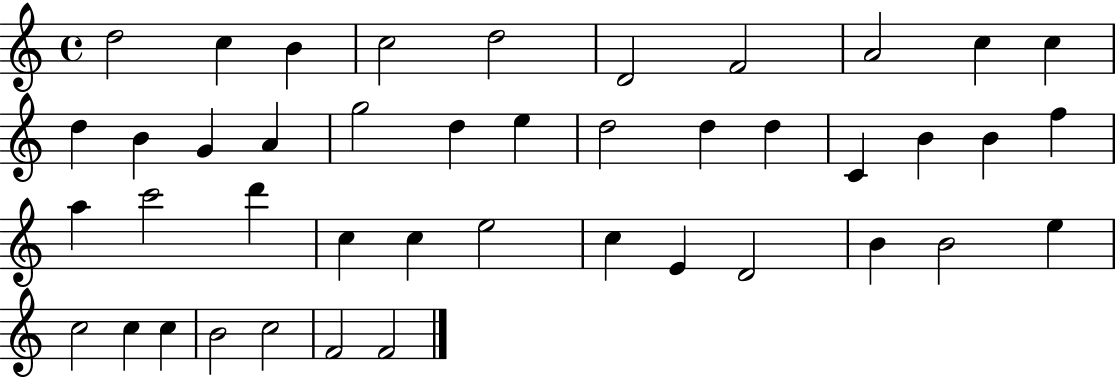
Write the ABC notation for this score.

X:1
T:
M:C
L:1/8
K:C
d4 c2 B2 | c4 d4 | D4 F4 | A4 c2 c2 |
d2 B2 G2 A2 | g4 d2 e2 | d4 d2 d2 | C2 B2 B2 f2 |
a2 c'4 d'2 | c2 c2 e4 | c2 E2 D4 | B2 B4 e2 |
c4 c2 c2 | B4 c4 | F4 F4 |]